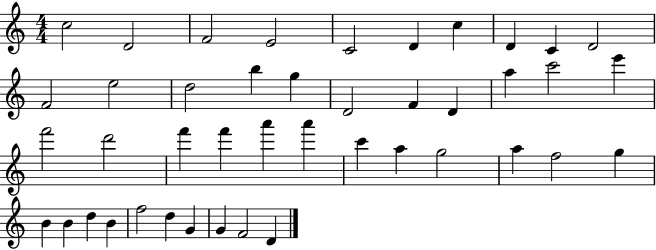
C5/h D4/h F4/h E4/h C4/h D4/q C5/q D4/q C4/q D4/h F4/h E5/h D5/h B5/q G5/q D4/h F4/q D4/q A5/q C6/h E6/q F6/h D6/h F6/q F6/q A6/q A6/q C6/q A5/q G5/h A5/q F5/h G5/q B4/q B4/q D5/q B4/q F5/h D5/q G4/q G4/q F4/h D4/q